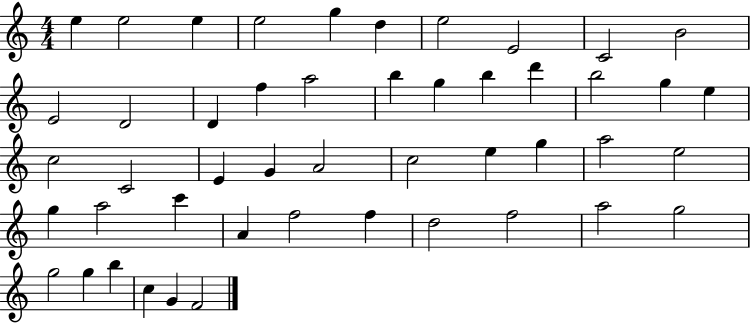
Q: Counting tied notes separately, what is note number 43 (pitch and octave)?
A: G5